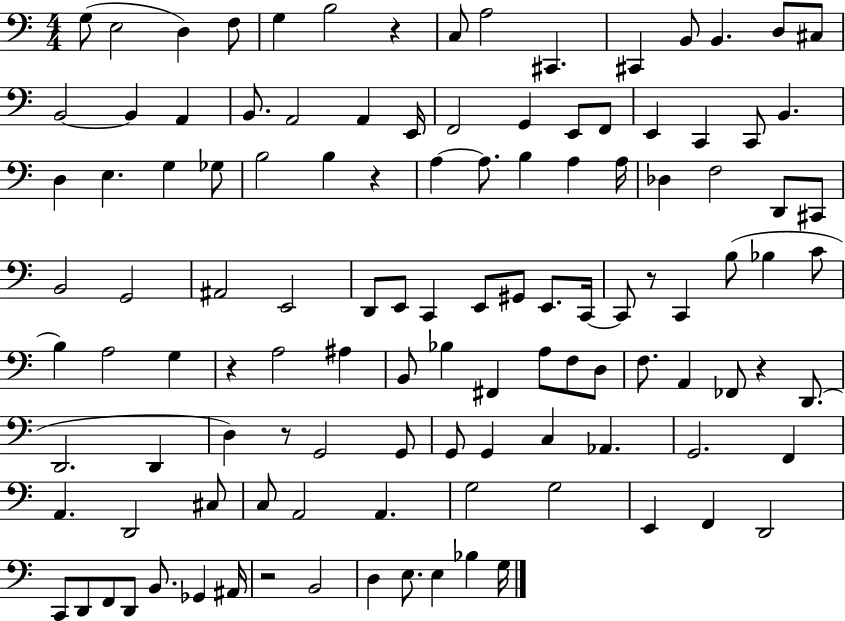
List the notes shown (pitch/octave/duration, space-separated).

G3/e E3/h D3/q F3/e G3/q B3/h R/q C3/e A3/h C#2/q. C#2/q B2/e B2/q. D3/e C#3/e B2/h B2/q A2/q B2/e. A2/h A2/q E2/s F2/h G2/q E2/e F2/e E2/q C2/q C2/e B2/q. D3/q E3/q. G3/q Gb3/e B3/h B3/q R/q A3/q A3/e. B3/q A3/q A3/s Db3/q F3/h D2/e C#2/e B2/h G2/h A#2/h E2/h D2/e E2/e C2/q E2/e G#2/e E2/e. C2/s C2/e R/e C2/q B3/e Bb3/q C4/e B3/q A3/h G3/q R/q A3/h A#3/q B2/e Bb3/q F#2/q A3/e F3/e D3/e F3/e. A2/q Fb2/e R/q D2/e. D2/h. D2/q D3/q R/e G2/h G2/e G2/e G2/q C3/q Ab2/q. G2/h. F2/q A2/q. D2/h C#3/e C3/e A2/h A2/q. G3/h G3/h E2/q F2/q D2/h C2/e D2/e F2/e D2/e B2/e. Gb2/q A#2/s R/h B2/h D3/q E3/e. E3/q Bb3/q G3/s